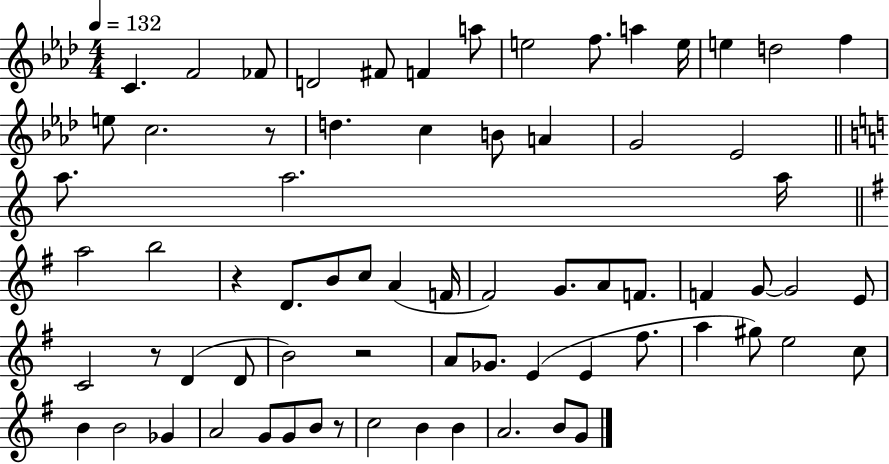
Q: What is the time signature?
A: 4/4